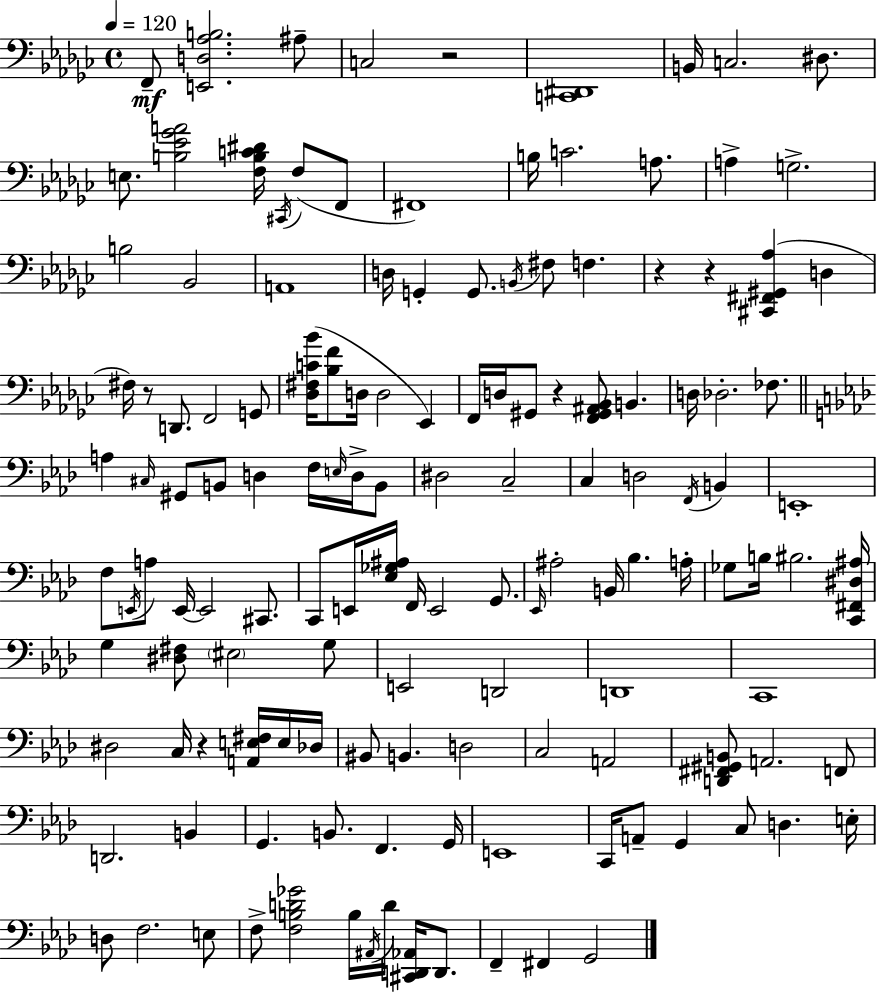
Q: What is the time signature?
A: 4/4